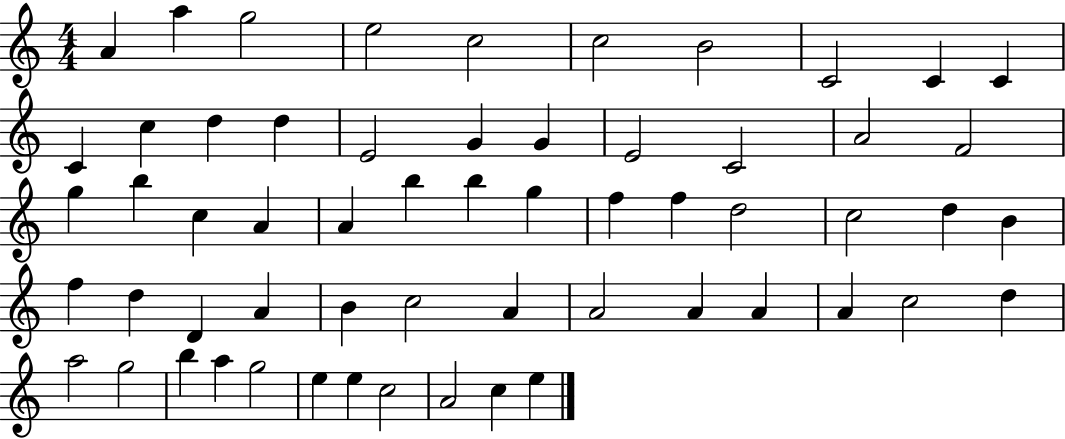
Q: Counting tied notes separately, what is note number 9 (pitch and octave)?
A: C4